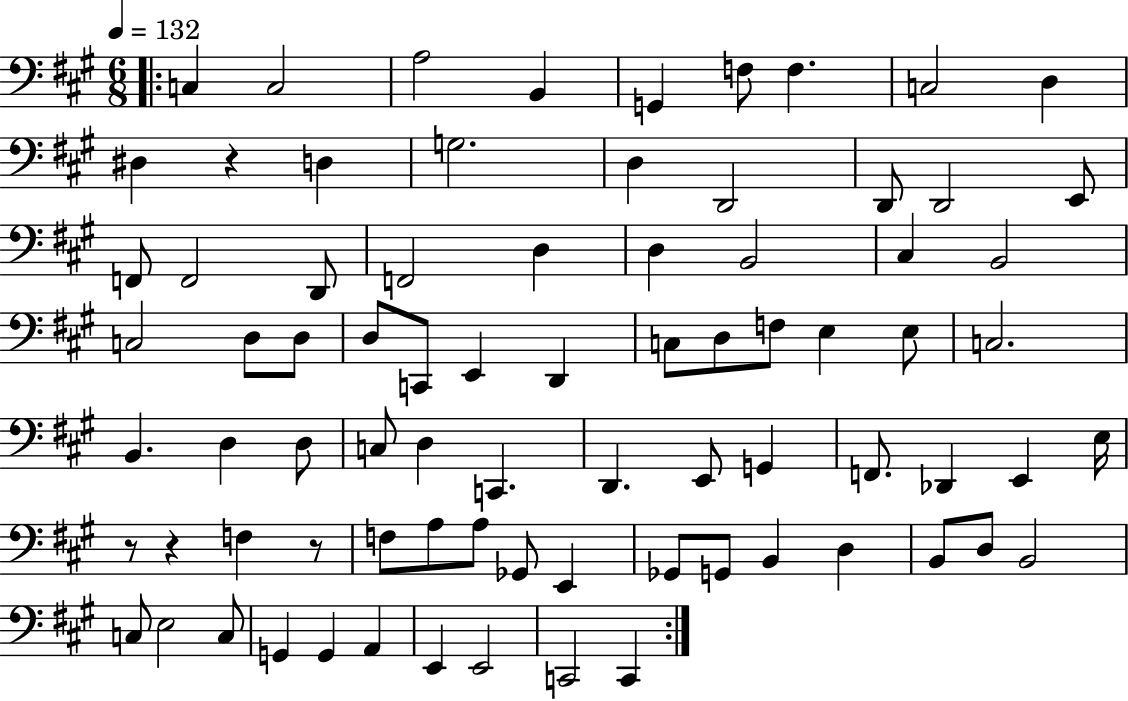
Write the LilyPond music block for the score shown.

{
  \clef bass
  \numericTimeSignature
  \time 6/8
  \key a \major
  \tempo 4 = 132
  \repeat volta 2 { \bar ".|:" c4 c2 | a2 b,4 | g,4 f8 f4. | c2 d4 | \break dis4 r4 d4 | g2. | d4 d,2 | d,8 d,2 e,8 | \break f,8 f,2 d,8 | f,2 d4 | d4 b,2 | cis4 b,2 | \break c2 d8 d8 | d8 c,8 e,4 d,4 | c8 d8 f8 e4 e8 | c2. | \break b,4. d4 d8 | c8 d4 c,4. | d,4. e,8 g,4 | f,8. des,4 e,4 e16 | \break r8 r4 f4 r8 | f8 a8 a8 ges,8 e,4 | ges,8 g,8 b,4 d4 | b,8 d8 b,2 | \break c8 e2 c8 | g,4 g,4 a,4 | e,4 e,2 | c,2 c,4 | \break }
}